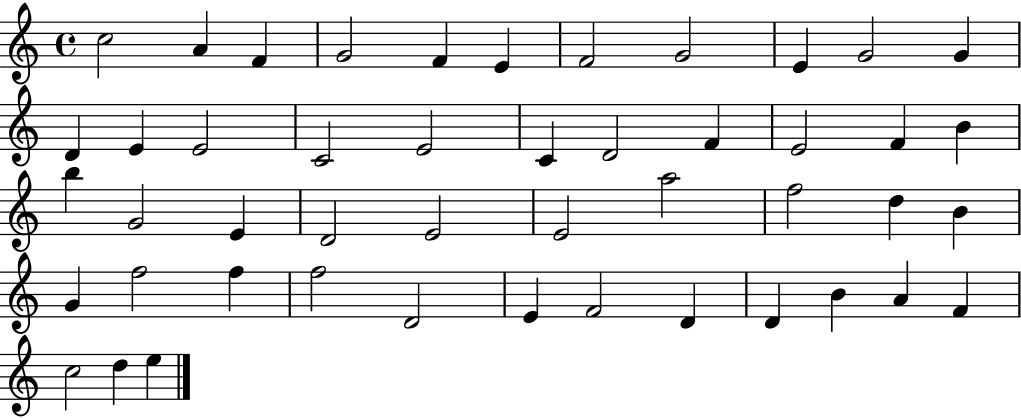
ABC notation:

X:1
T:
M:C
L:1/8
K:C
c4 A2 F2 | G4 F2 E2 | F4 G4 | E2 G4 G2 |
D2 E2 E4 | C4 E4 | C2 D4 F2 | E4 F2 B2 |
b2 G4 E2 | D4 E4 | E4 a4 | f4 d2 B2 |
G2 f4 f2 | f4 D4 | E2 F4 D2 | D2 B2 A2 F2 |
c4 d2 e2 |]